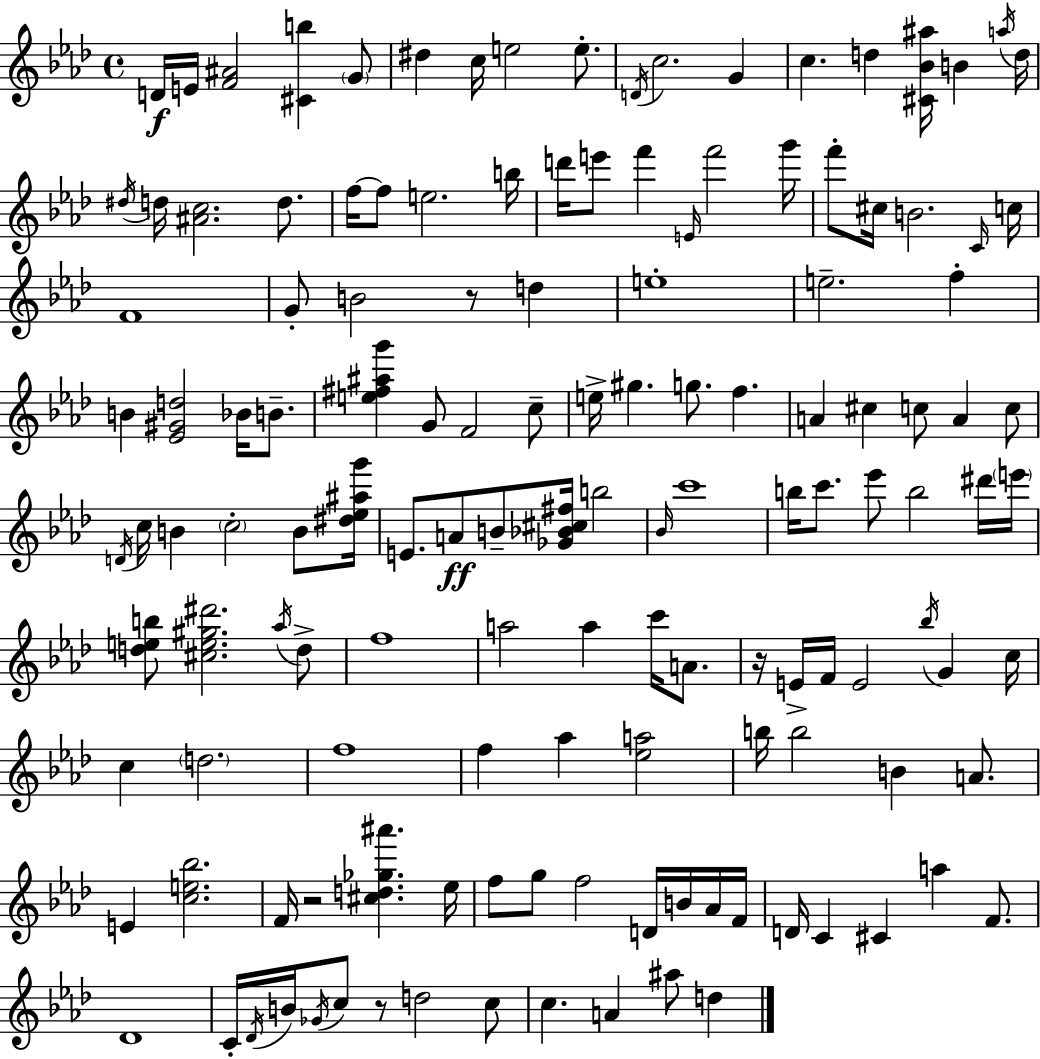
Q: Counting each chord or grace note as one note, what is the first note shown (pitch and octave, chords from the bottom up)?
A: D4